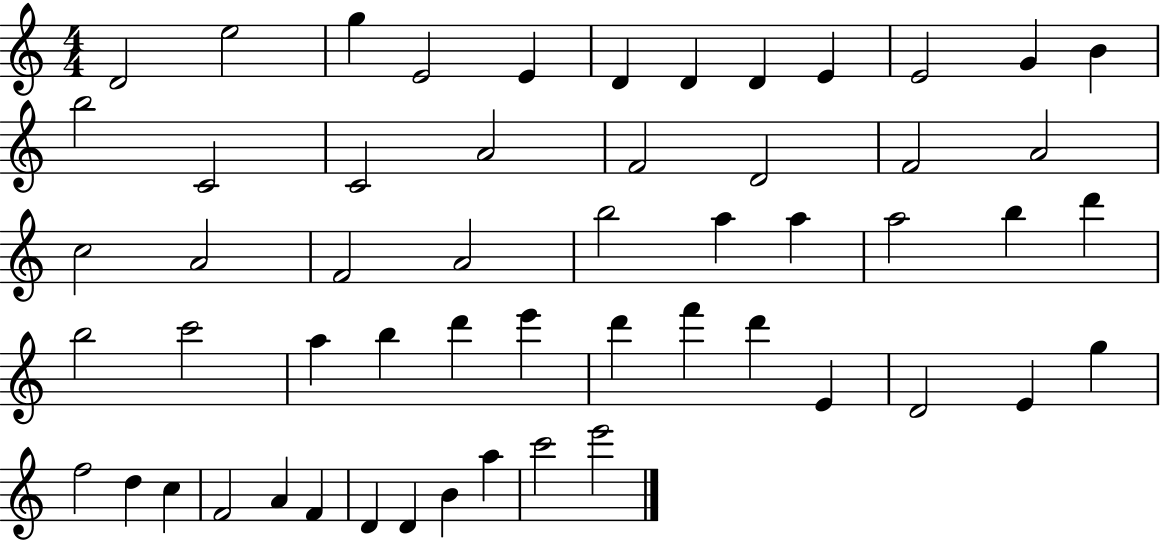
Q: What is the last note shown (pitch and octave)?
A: E6